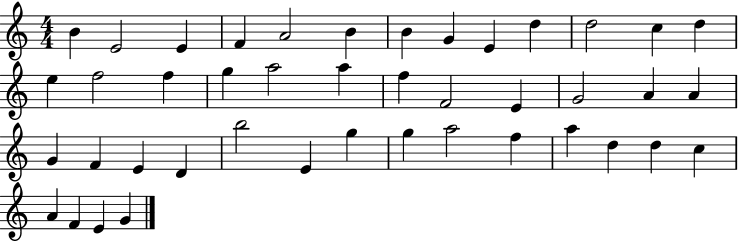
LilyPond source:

{
  \clef treble
  \numericTimeSignature
  \time 4/4
  \key c \major
  b'4 e'2 e'4 | f'4 a'2 b'4 | b'4 g'4 e'4 d''4 | d''2 c''4 d''4 | \break e''4 f''2 f''4 | g''4 a''2 a''4 | f''4 f'2 e'4 | g'2 a'4 a'4 | \break g'4 f'4 e'4 d'4 | b''2 e'4 g''4 | g''4 a''2 f''4 | a''4 d''4 d''4 c''4 | \break a'4 f'4 e'4 g'4 | \bar "|."
}